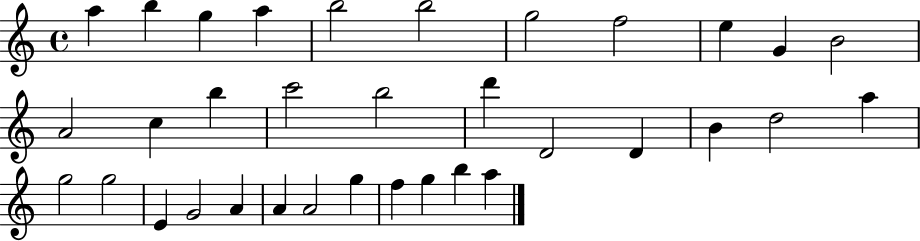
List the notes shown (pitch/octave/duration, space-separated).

A5/q B5/q G5/q A5/q B5/h B5/h G5/h F5/h E5/q G4/q B4/h A4/h C5/q B5/q C6/h B5/h D6/q D4/h D4/q B4/q D5/h A5/q G5/h G5/h E4/q G4/h A4/q A4/q A4/h G5/q F5/q G5/q B5/q A5/q